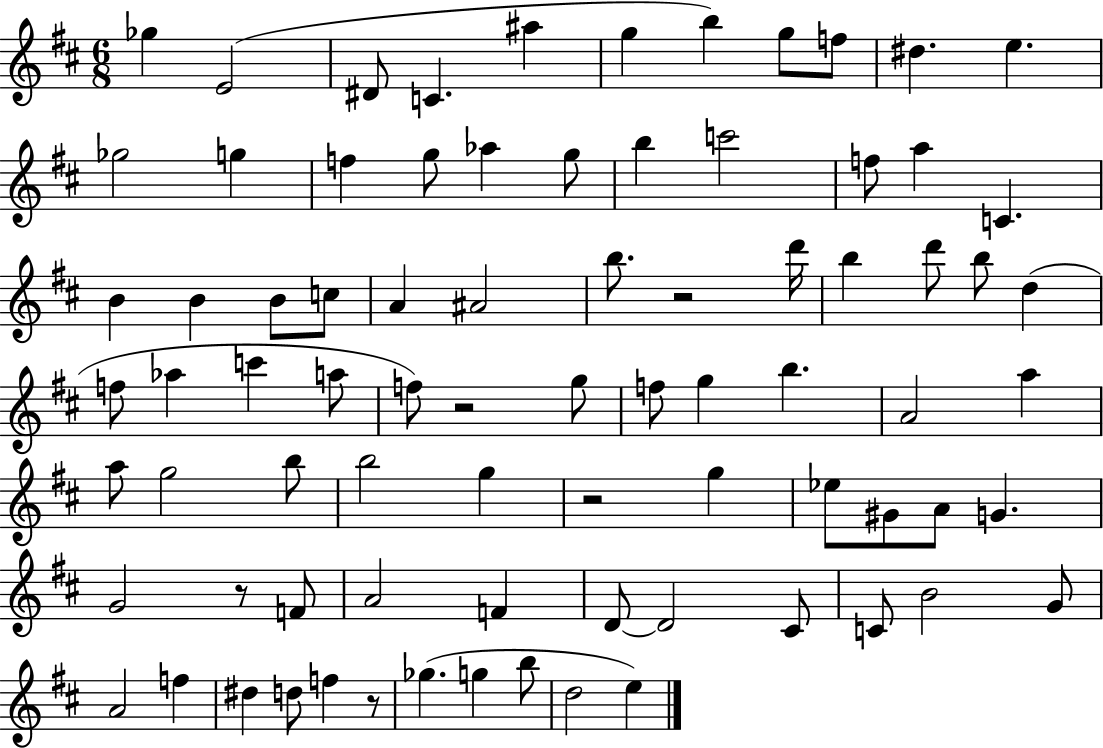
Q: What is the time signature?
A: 6/8